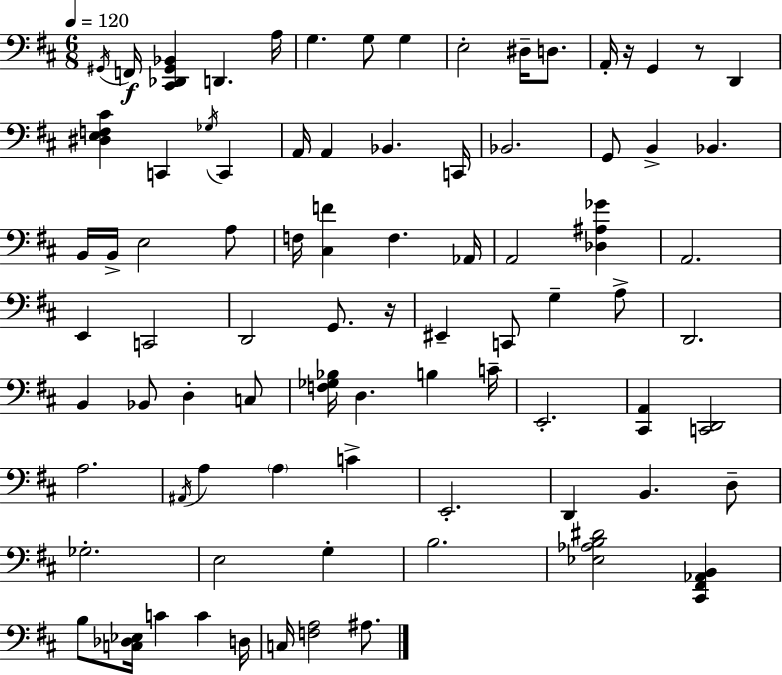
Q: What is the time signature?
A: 6/8